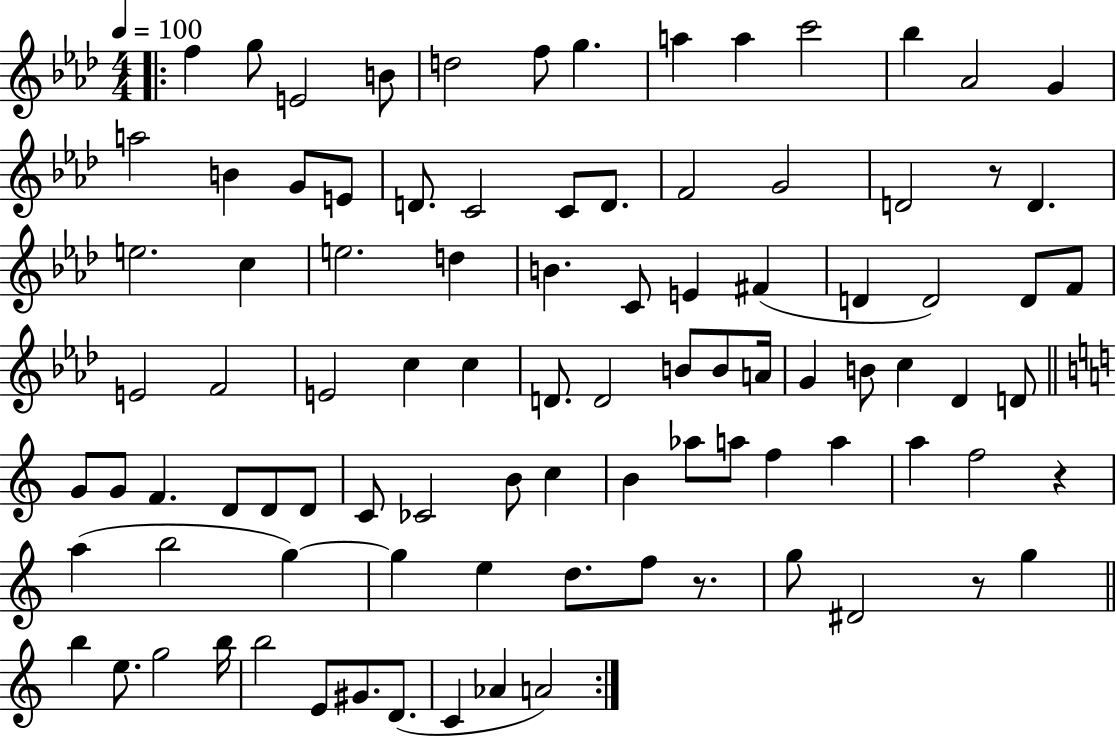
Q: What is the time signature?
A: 4/4